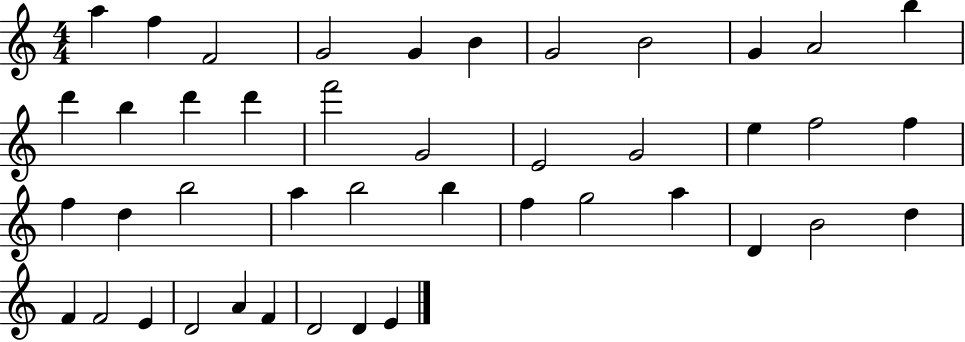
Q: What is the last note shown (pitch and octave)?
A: E4